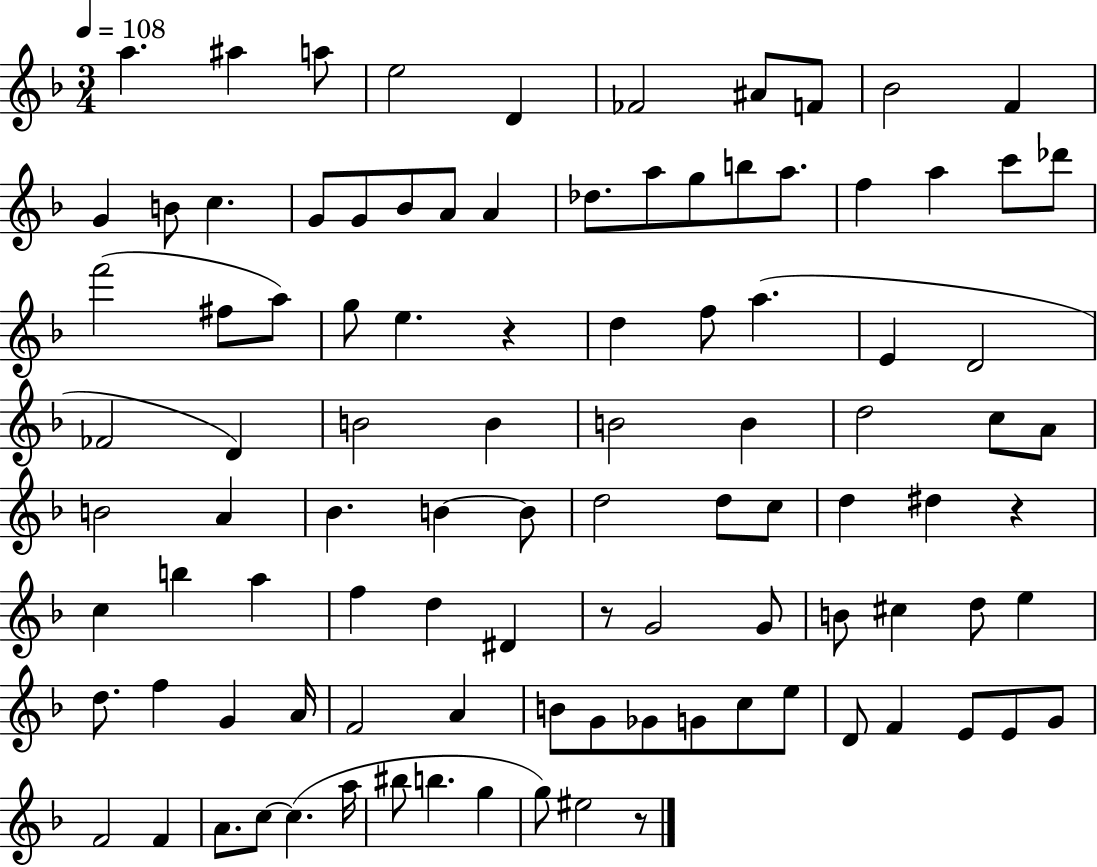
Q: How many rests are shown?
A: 4